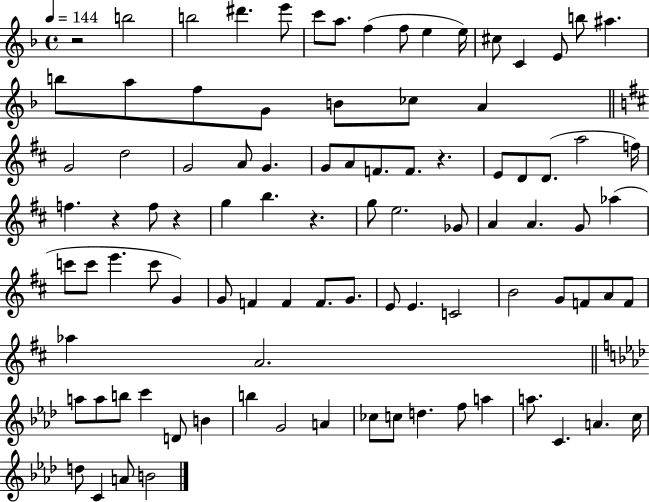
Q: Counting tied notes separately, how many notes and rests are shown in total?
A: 94